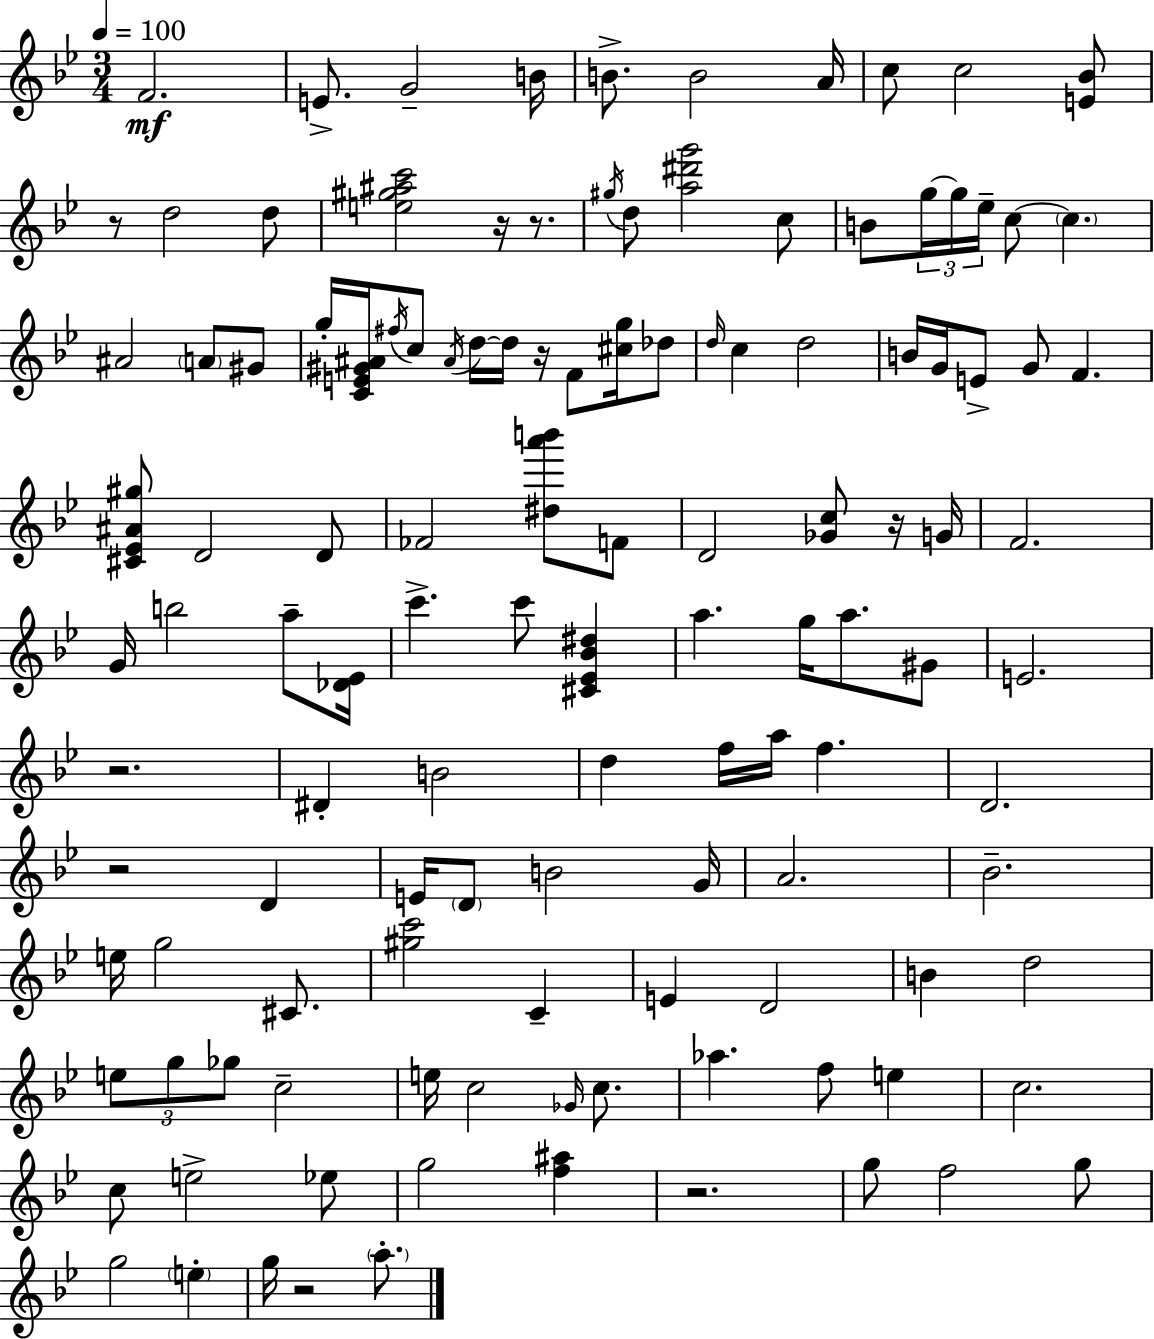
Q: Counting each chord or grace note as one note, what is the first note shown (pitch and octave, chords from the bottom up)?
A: F4